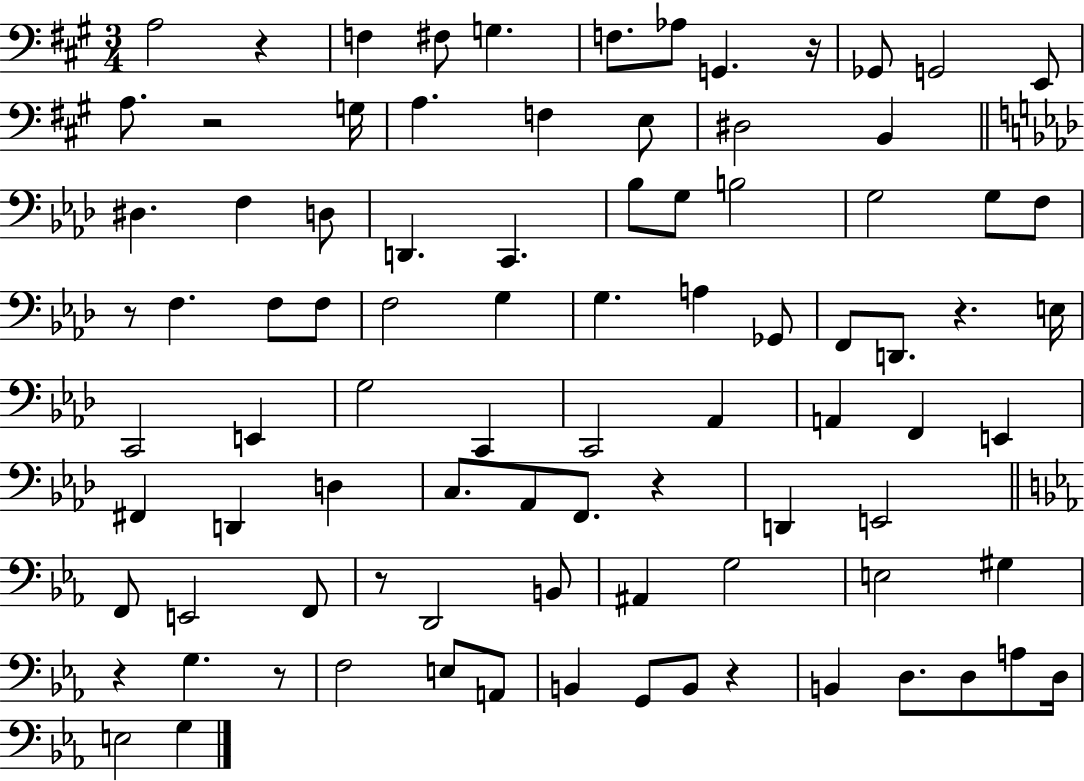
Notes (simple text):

A3/h R/q F3/q F#3/e G3/q. F3/e. Ab3/e G2/q. R/s Gb2/e G2/h E2/e A3/e. R/h G3/s A3/q. F3/q E3/e D#3/h B2/q D#3/q. F3/q D3/e D2/q. C2/q. Bb3/e G3/e B3/h G3/h G3/e F3/e R/e F3/q. F3/e F3/e F3/h G3/q G3/q. A3/q Gb2/e F2/e D2/e. R/q. E3/s C2/h E2/q G3/h C2/q C2/h Ab2/q A2/q F2/q E2/q F#2/q D2/q D3/q C3/e. Ab2/e F2/e. R/q D2/q E2/h F2/e E2/h F2/e R/e D2/h B2/e A#2/q G3/h E3/h G#3/q R/q G3/q. R/e F3/h E3/e A2/e B2/q G2/e B2/e R/q B2/q D3/e. D3/e A3/e D3/s E3/h G3/q